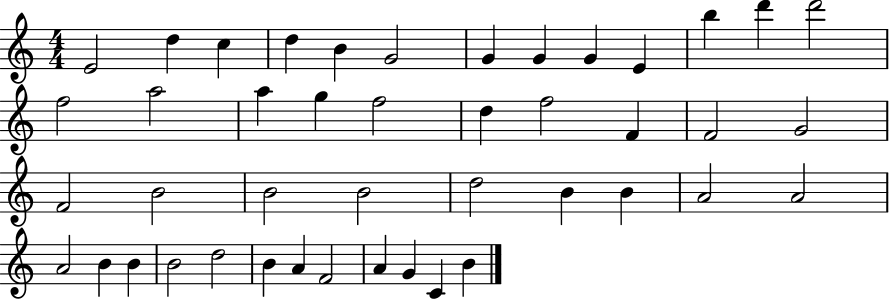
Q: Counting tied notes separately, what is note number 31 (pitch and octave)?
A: A4